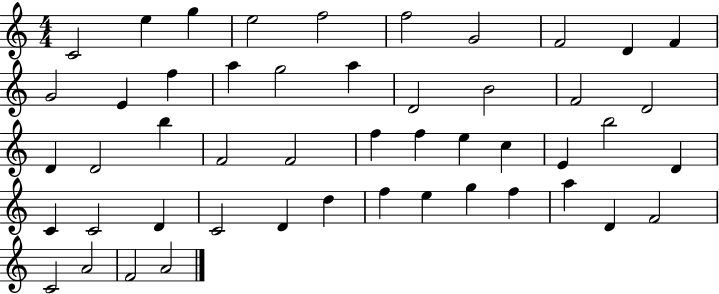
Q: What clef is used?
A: treble